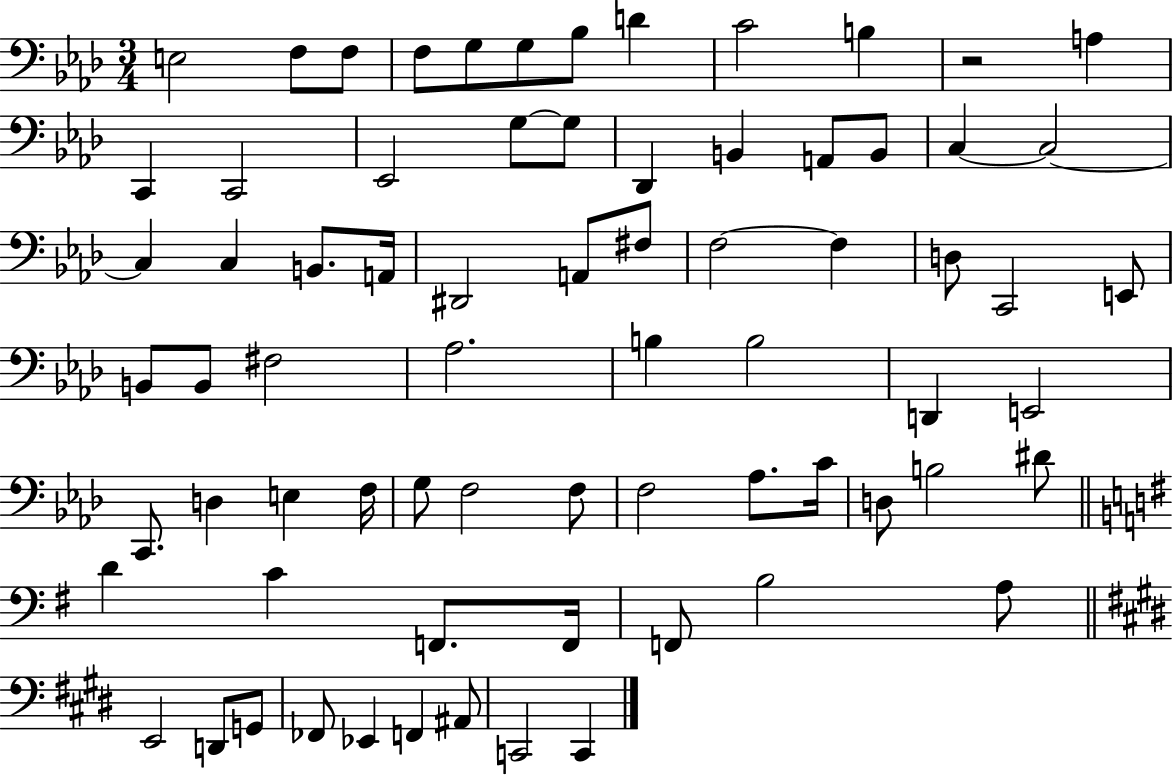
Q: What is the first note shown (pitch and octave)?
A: E3